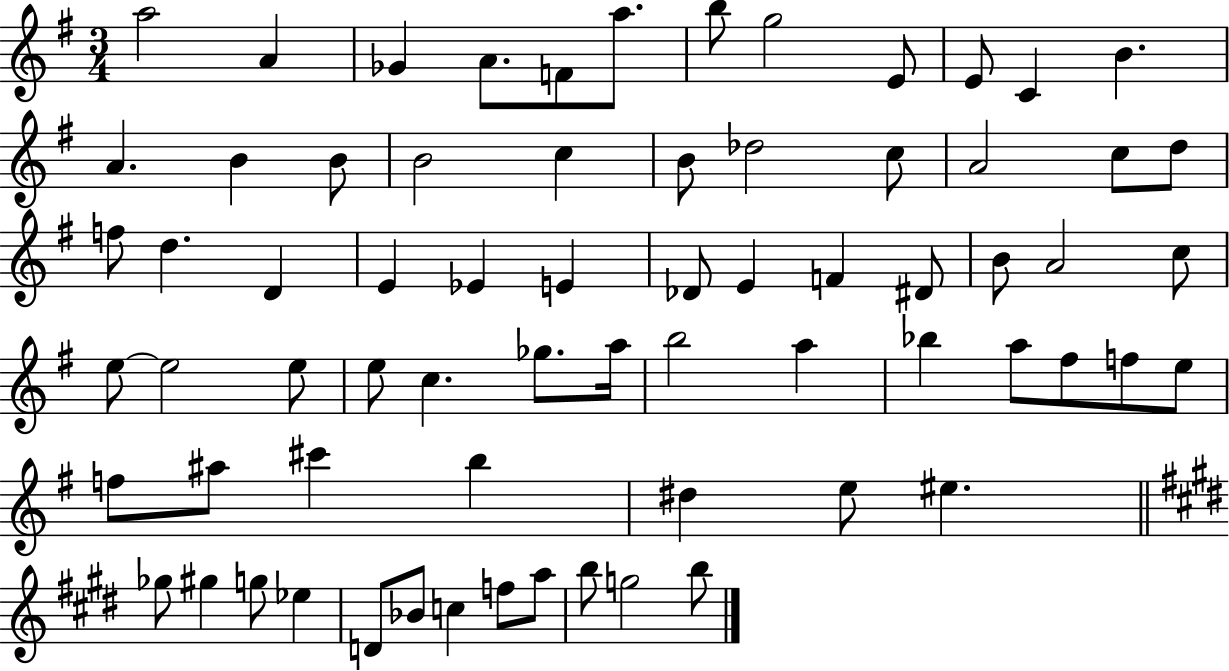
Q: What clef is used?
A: treble